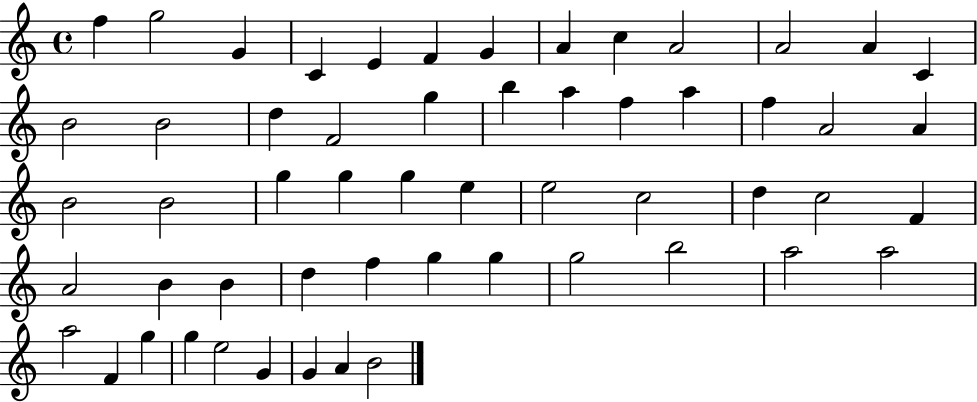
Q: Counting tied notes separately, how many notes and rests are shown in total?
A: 56